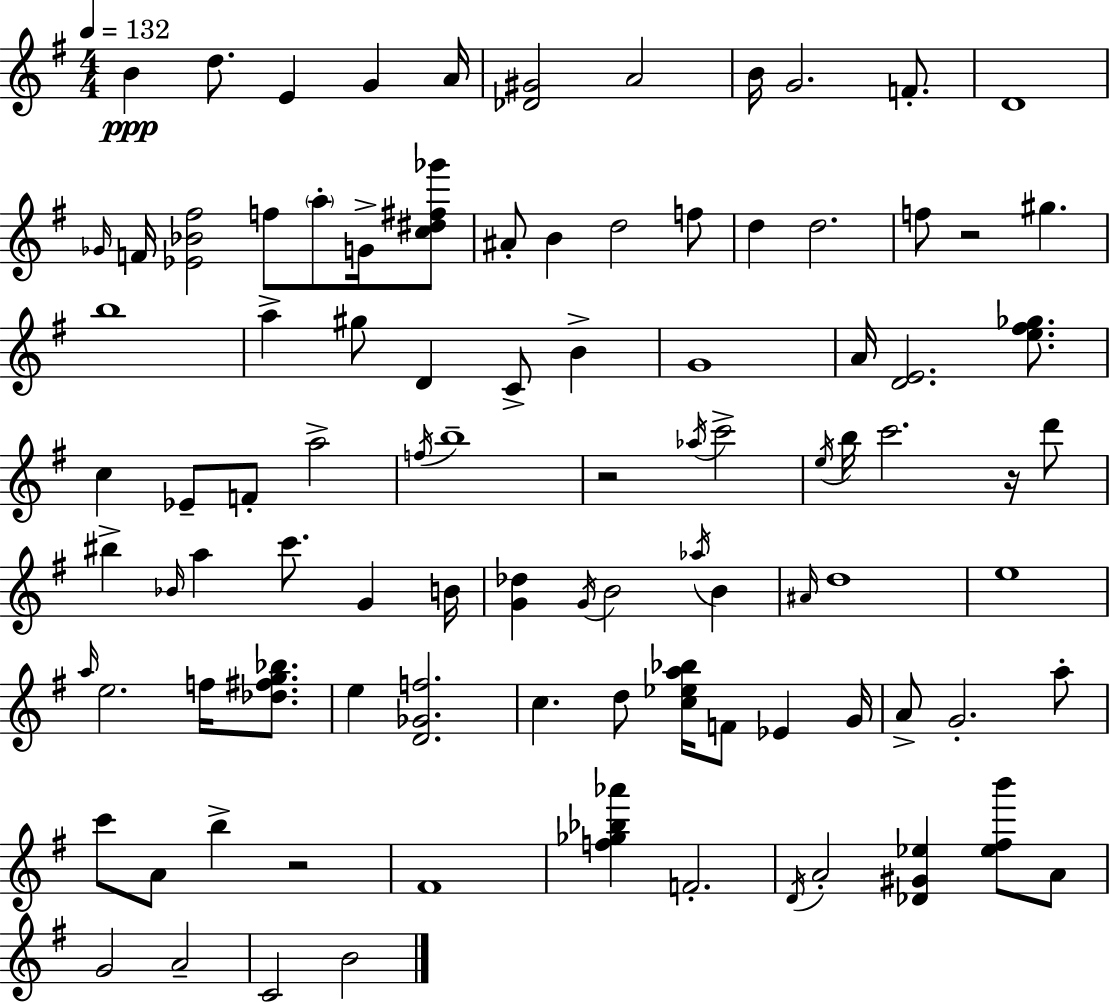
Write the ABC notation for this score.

X:1
T:
M:4/4
L:1/8
Q:1/4=132
K:Em
!ppp!B2 d3/2 E2 G2 A/2 | [_D^G]4 A4 | B/2 G6 .=F3/2 | D8 |
{_G/2} =F/2 [_E_B^f]4 =f .a !accent!=G/2 [c^d^f_g'] | .^A B2 d4 =f | d2 d6 | =f z4 ^g3 |
b8 | !accent!a2 ^g D2 !accent!C !accent!B2 | G8 | A/2 [DE]6 [ef_g]3/2 |
c2 !tenuto!_E .=F !accent!a4 | {/=f/2} !tenuto!b8 | z4 {/_a/2} !accent!c'4 | {/e/2} b/2 c'6 z/2 d' |
!accent!^b2 {_B/2} a2 c'3/2 G2 =B/2 | [G_d]2 {/G/2} B4 {/_a/2} B2 | {^A/2} d8 | e8 |
{a/2} e6 =f/2 [_d^fg_b]3/2 | e2 [D_G=f]6 | c3 d [c_ea_b]/2 =F _E2 G/2 | !accent!A .G6 .a |
c' A !accent!b2 z4 | F8 | [=f_g_b_a']2 .=F6 | {/D/2} .A4 [_D^G_e]2 [_efb'] A |
G4 !tenuto!A4 | C4 B4 |]